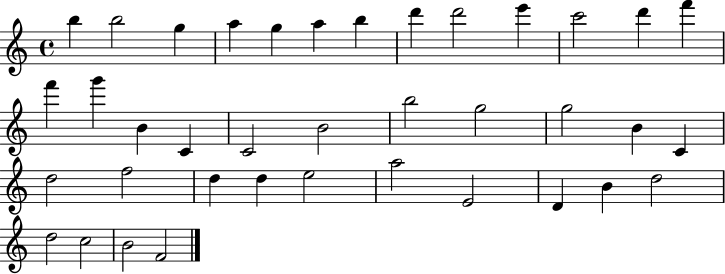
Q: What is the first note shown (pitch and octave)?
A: B5